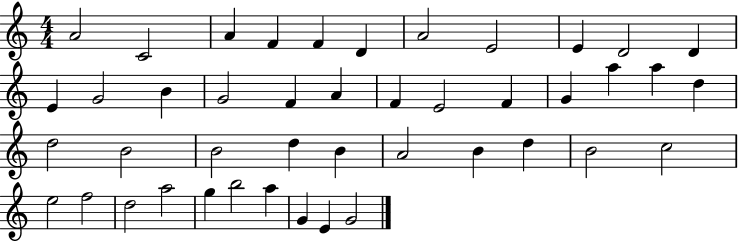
A4/h C4/h A4/q F4/q F4/q D4/q A4/h E4/h E4/q D4/h D4/q E4/q G4/h B4/q G4/h F4/q A4/q F4/q E4/h F4/q G4/q A5/q A5/q D5/q D5/h B4/h B4/h D5/q B4/q A4/h B4/q D5/q B4/h C5/h E5/h F5/h D5/h A5/h G5/q B5/h A5/q G4/q E4/q G4/h